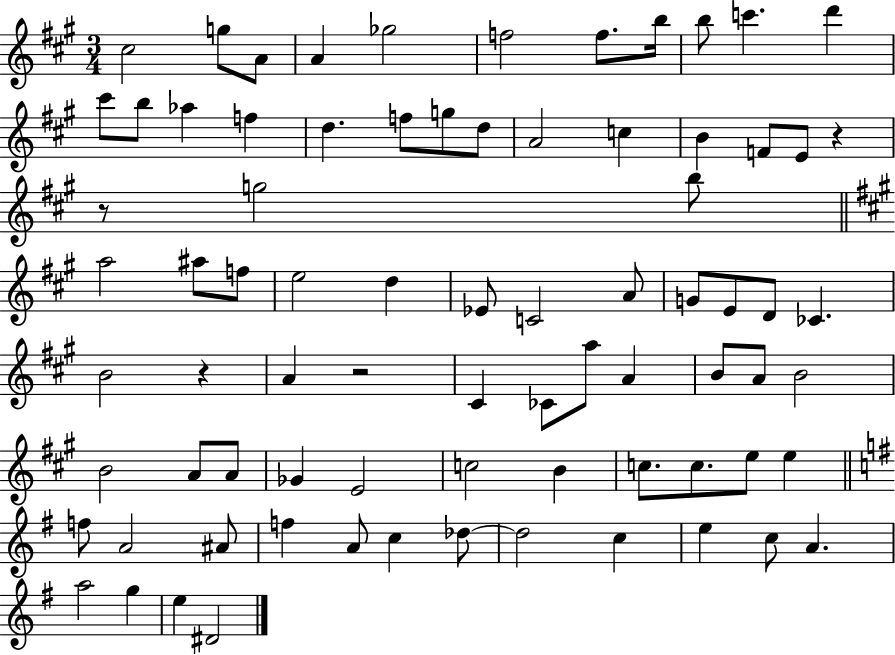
{
  \clef treble
  \numericTimeSignature
  \time 3/4
  \key a \major
  cis''2 g''8 a'8 | a'4 ges''2 | f''2 f''8. b''16 | b''8 c'''4. d'''4 | \break cis'''8 b''8 aes''4 f''4 | d''4. f''8 g''8 d''8 | a'2 c''4 | b'4 f'8 e'8 r4 | \break r8 g''2 b''8 | \bar "||" \break \key a \major a''2 ais''8 f''8 | e''2 d''4 | ees'8 c'2 a'8 | g'8 e'8 d'8 ces'4. | \break b'2 r4 | a'4 r2 | cis'4 ces'8 a''8 a'4 | b'8 a'8 b'2 | \break b'2 a'8 a'8 | ges'4 e'2 | c''2 b'4 | c''8. c''8. e''8 e''4 | \break \bar "||" \break \key g \major f''8 a'2 ais'8 | f''4 a'8 c''4 des''8~ | des''2 c''4 | e''4 c''8 a'4. | \break a''2 g''4 | e''4 dis'2 | \bar "|."
}